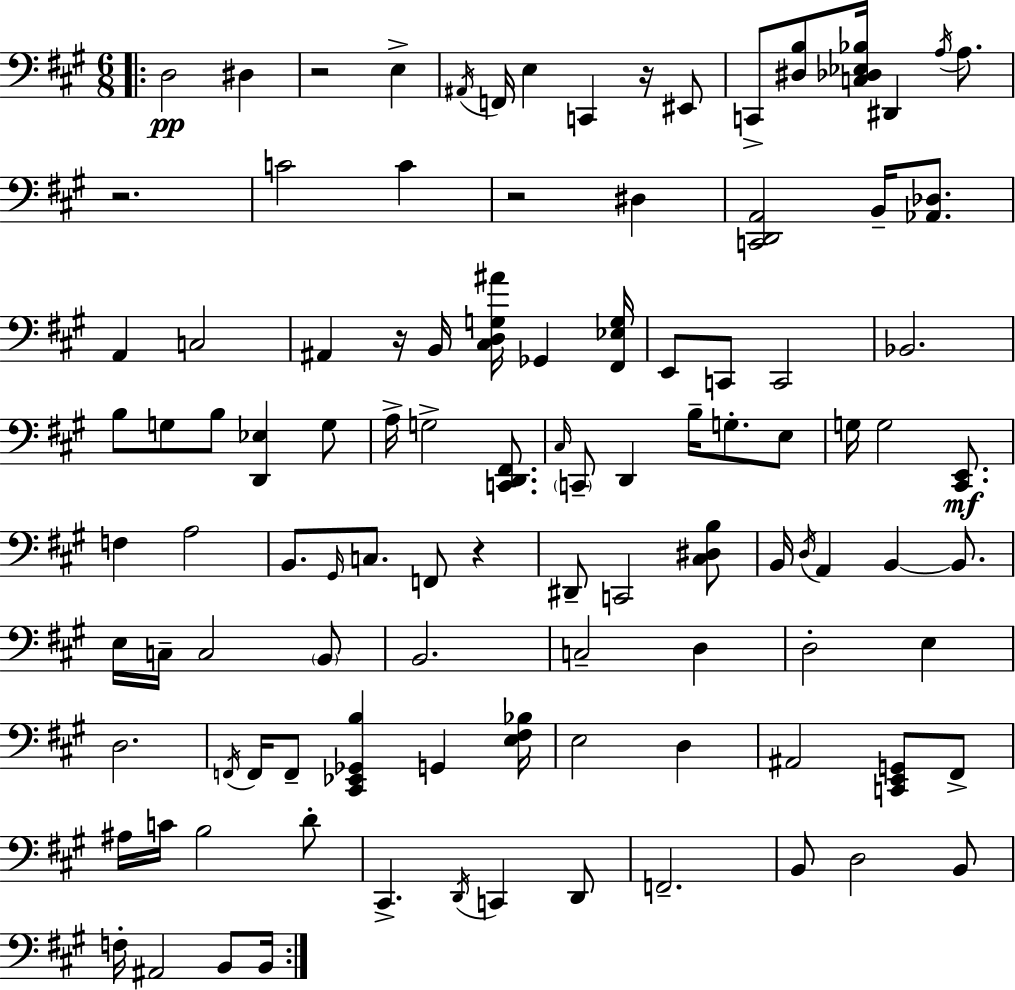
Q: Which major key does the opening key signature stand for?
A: A major